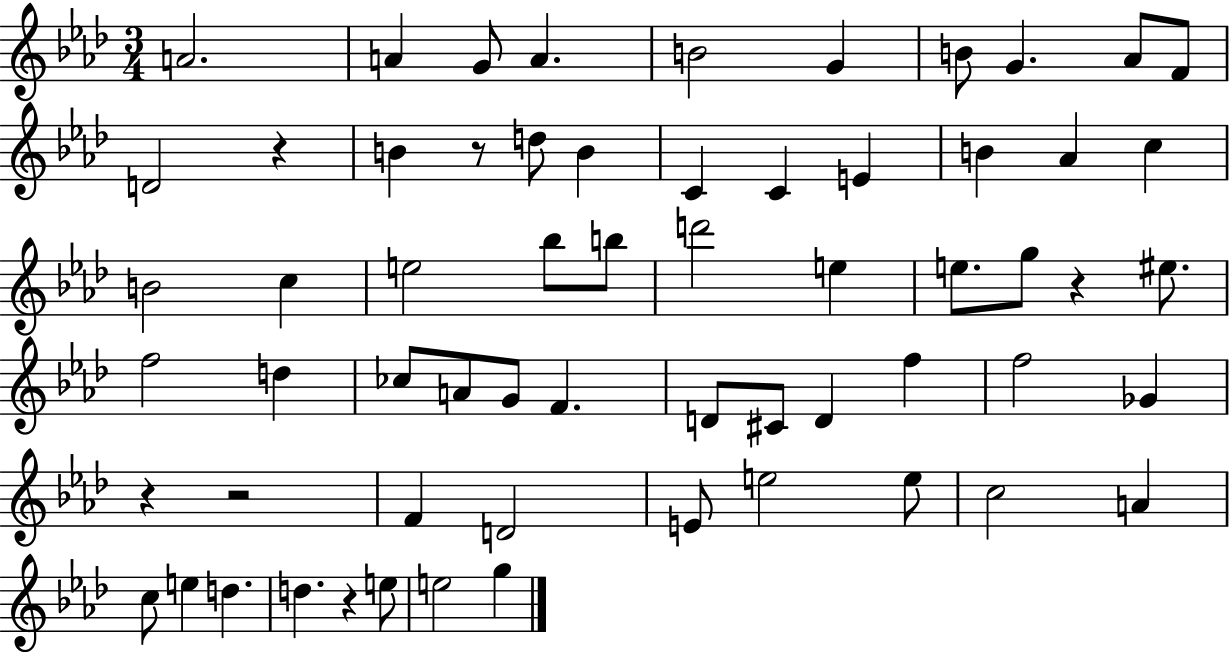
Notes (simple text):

A4/h. A4/q G4/e A4/q. B4/h G4/q B4/e G4/q. Ab4/e F4/e D4/h R/q B4/q R/e D5/e B4/q C4/q C4/q E4/q B4/q Ab4/q C5/q B4/h C5/q E5/h Bb5/e B5/e D6/h E5/q E5/e. G5/e R/q E#5/e. F5/h D5/q Cb5/e A4/e G4/e F4/q. D4/e C#4/e D4/q F5/q F5/h Gb4/q R/q R/h F4/q D4/h E4/e E5/h E5/e C5/h A4/q C5/e E5/q D5/q. D5/q. R/q E5/e E5/h G5/q